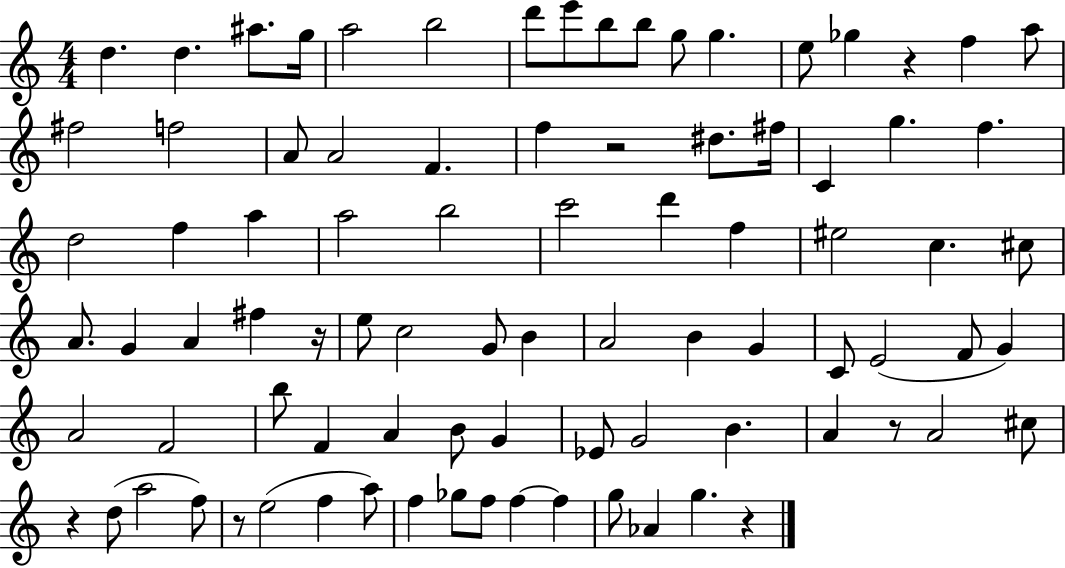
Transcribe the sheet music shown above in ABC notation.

X:1
T:
M:4/4
L:1/8
K:C
d3 d3 ^a3/2 g/2 | a4 b4 | d' e' b b g g3 | e _g2 z2 f2 a |
^f4 =f4 | A A4 F3 | f2 z4 ^d3/2 ^f/2 | C2 g3 f3 |
d4 f2 a2 | a4 b4 | c'4 d'2 f2 | ^e4 c3 ^c |
A3/2 G2 A2 ^f2 z/2 | e c4 G B2 | A4 B2 G2 | C (E4 F G2) |
A4 F4 | b F2 A2 B G2 | _E G4 B3 | A2 z A4 ^c |
z2 (d a4 f) | z (e4 f2 a) | f2 _g f f2- f2 | g _A2 g3 z2 |]